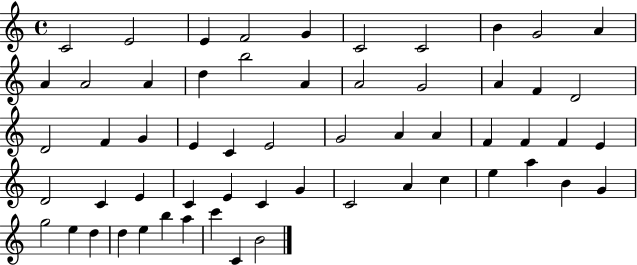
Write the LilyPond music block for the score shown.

{
  \clef treble
  \time 4/4
  \defaultTimeSignature
  \key c \major
  c'2 e'2 | e'4 f'2 g'4 | c'2 c'2 | b'4 g'2 a'4 | \break a'4 a'2 a'4 | d''4 b''2 a'4 | a'2 g'2 | a'4 f'4 d'2 | \break d'2 f'4 g'4 | e'4 c'4 e'2 | g'2 a'4 a'4 | f'4 f'4 f'4 e'4 | \break d'2 c'4 e'4 | c'4 e'4 c'4 g'4 | c'2 a'4 c''4 | e''4 a''4 b'4 g'4 | \break g''2 e''4 d''4 | d''4 e''4 b''4 a''4 | c'''4 c'4 b'2 | \bar "|."
}